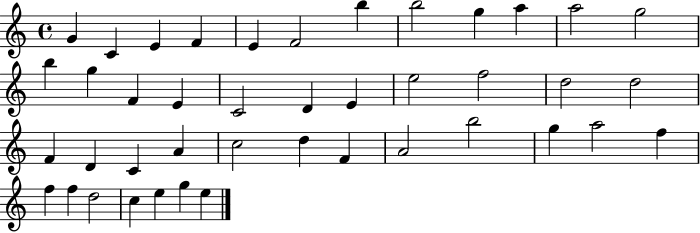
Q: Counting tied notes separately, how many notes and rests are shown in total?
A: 42